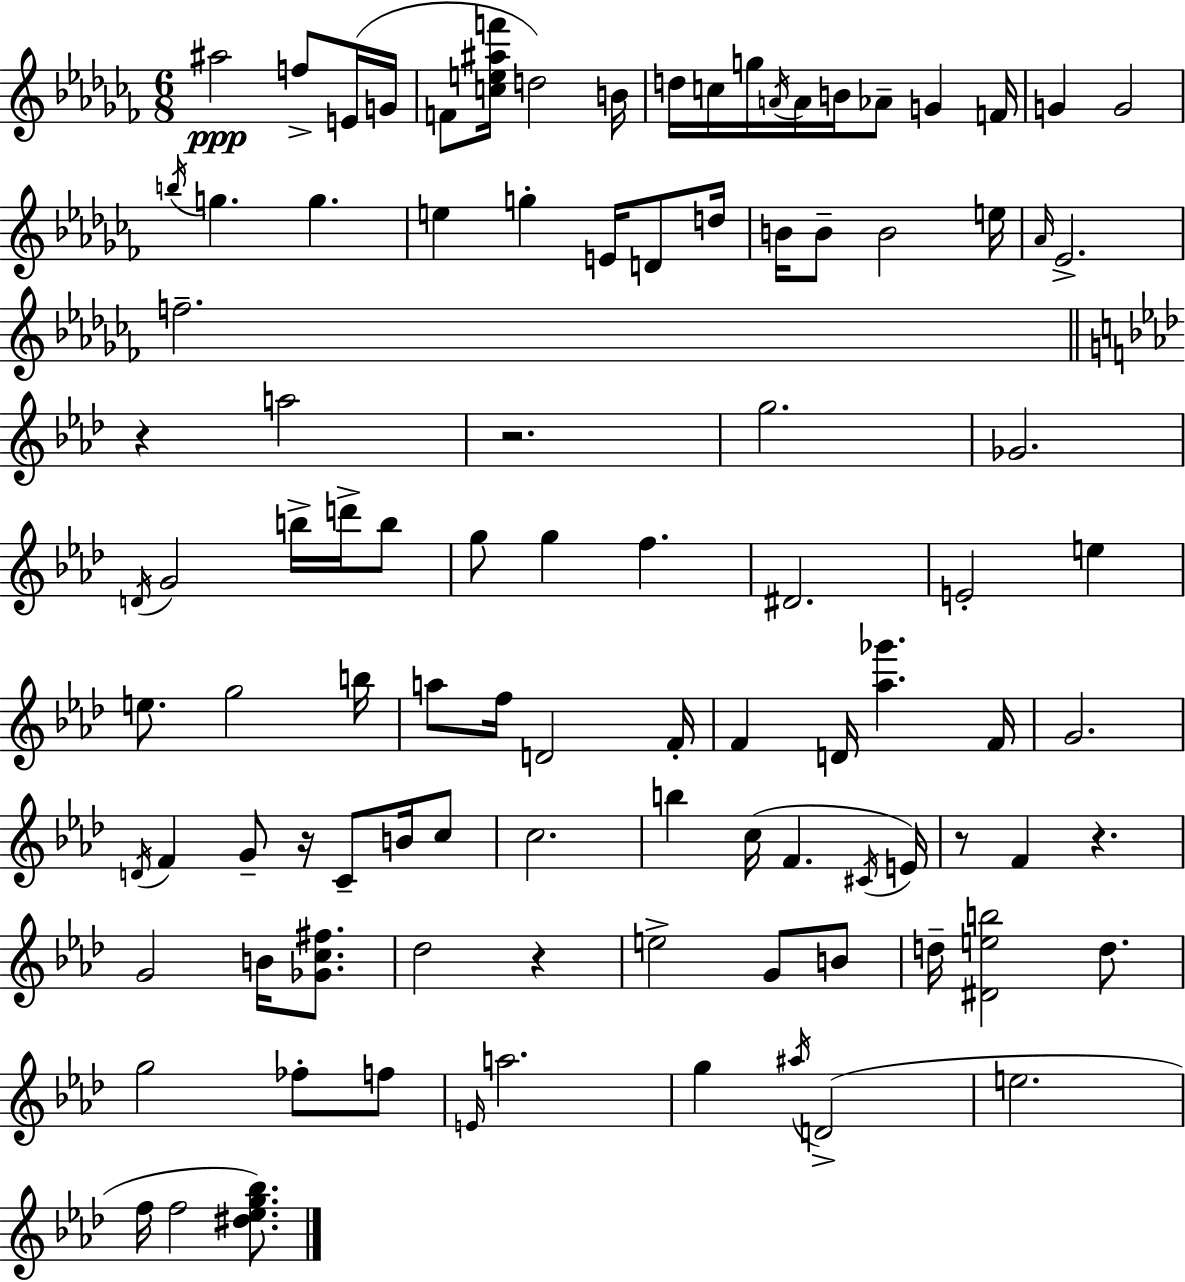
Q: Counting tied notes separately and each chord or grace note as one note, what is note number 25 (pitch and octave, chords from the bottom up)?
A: E4